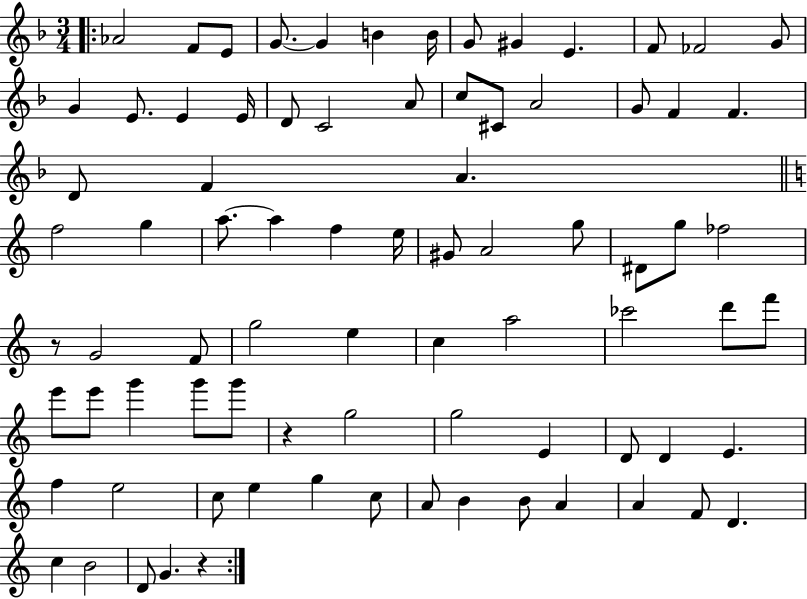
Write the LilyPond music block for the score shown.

{
  \clef treble
  \numericTimeSignature
  \time 3/4
  \key f \major
  \repeat volta 2 { \bar ".|:" aes'2 f'8 e'8 | g'8.~ g'4 b'4 b'16 | g'8 gis'4 e'4. | f'8 fes'2 g'8 | \break g'4 e'8. e'4 e'16 | d'8 c'2 a'8 | c''8 cis'8 a'2 | g'8 f'4 f'4. | \break d'8 f'4 a'4. | \bar "||" \break \key a \minor f''2 g''4 | a''8.~ a''4 f''4 e''16 | gis'8 a'2 g''8 | dis'8 g''8 fes''2 | \break r8 g'2 f'8 | g''2 e''4 | c''4 a''2 | ces'''2 d'''8 f'''8 | \break e'''8 e'''8 g'''4 g'''8 g'''8 | r4 g''2 | g''2 e'4 | d'8 d'4 e'4. | \break f''4 e''2 | c''8 e''4 g''4 c''8 | a'8 b'4 b'8 a'4 | a'4 f'8 d'4. | \break c''4 b'2 | d'8 g'4. r4 | }
}